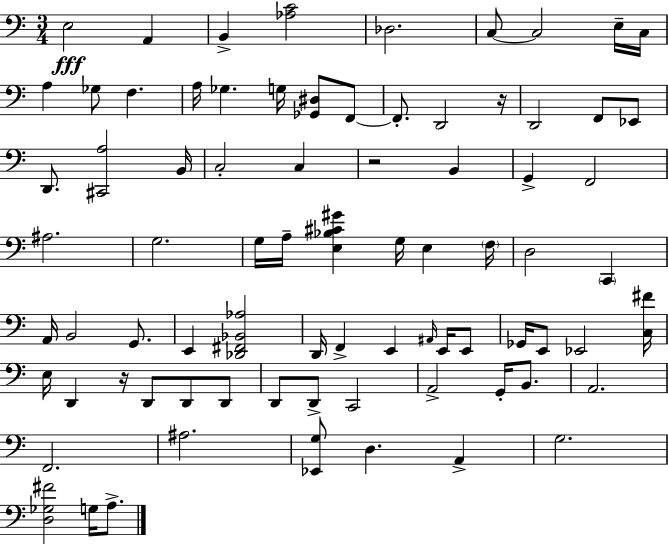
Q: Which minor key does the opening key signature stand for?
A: A minor